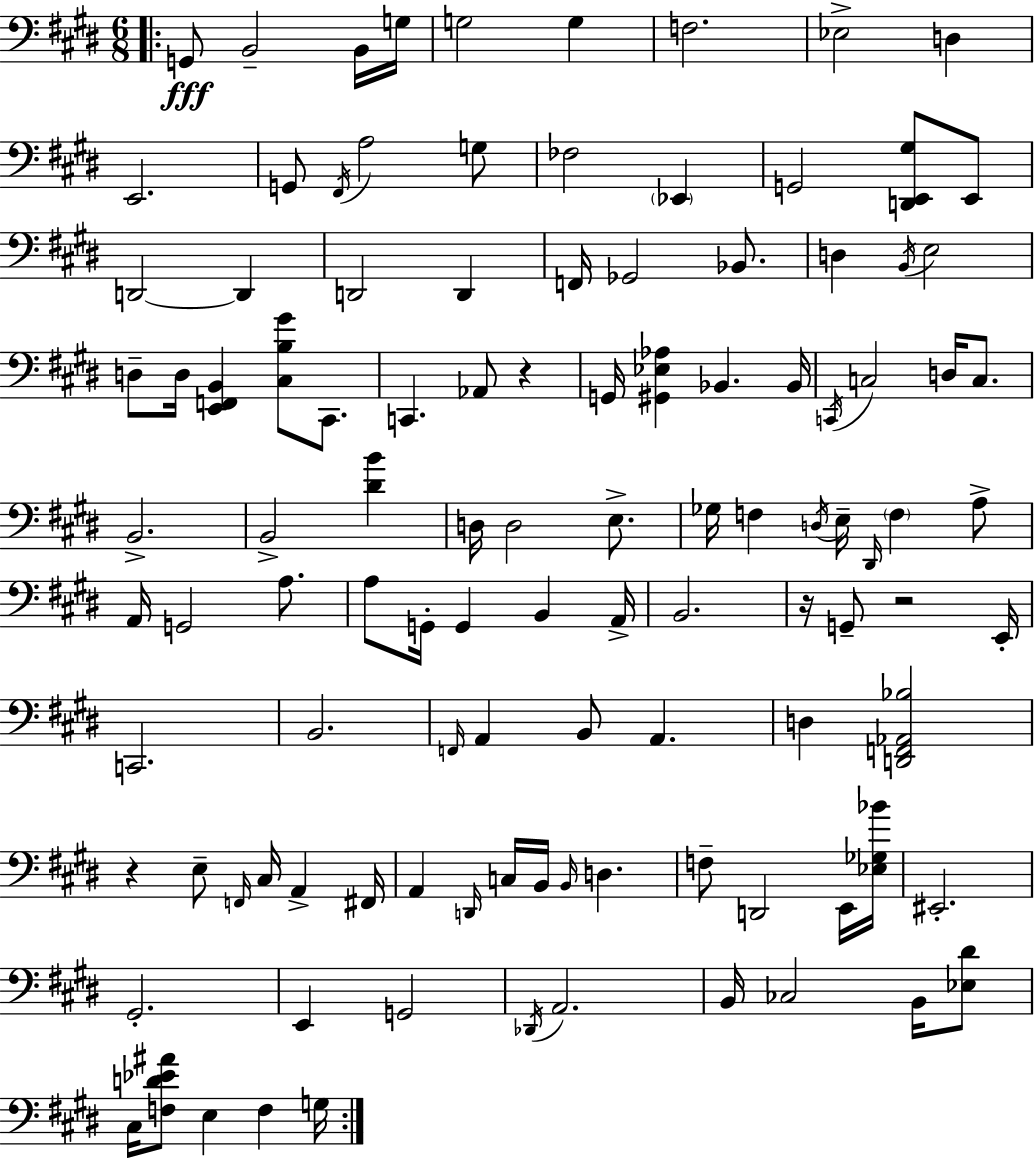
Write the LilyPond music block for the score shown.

{
  \clef bass
  \numericTimeSignature
  \time 6/8
  \key e \major
  \repeat volta 2 { \bar ".|:" g,8\fff b,2-- b,16 g16 | g2 g4 | f2. | ees2-> d4 | \break e,2. | g,8 \acciaccatura { fis,16 } a2 g8 | fes2 \parenthesize ees,4 | g,2 <d, e, gis>8 e,8 | \break d,2~ d,4 | d,2 d,4 | f,16 ges,2 bes,8. | d4 \acciaccatura { b,16 } e2 | \break d8-- d16 <e, f, b,>4 <cis b gis'>8 cis,8. | c,4. aes,8 r4 | g,16 <gis, ees aes>4 bes,4. bes,16 | \acciaccatura { c,16 } c2 d16 c8. | \break b,2.-> | b,2-> <dis' b'>4 | d16 d2 e8.-> | ges16 f4 \acciaccatura { d16 } e16-- \grace { dis,16 } \parenthesize f4 a8-> | \break a,16 g,2 a8. | a8 g,16-. g,4 b,4 a,16-> | b,2. | r16 g,8-- r2 e,16-. | \break c,2. | b,2. | \grace { f,16 } a,4 b,8 a,4. | d4 <d, f, aes, bes>2 | \break r4 e8-- \grace { f,16 } cis16 a,4-> fis,16 | a,4 \grace { d,16 } c16 b,16 \grace { b,16 } d4. | f8-- d,2 e,16 <ees ges bes'>16 | eis,2.-. | \break gis,2.-. | e,4 g,2 | \acciaccatura { des,16 } a,2. | b,16 ces2 b,16 <ees dis'>8 | \break cis16 <f d' ees' ais'>8 e4 f4 g16 | }
}